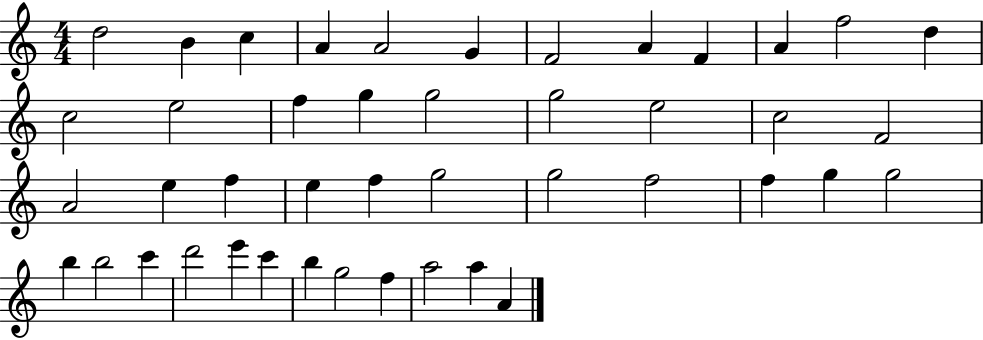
D5/h B4/q C5/q A4/q A4/h G4/q F4/h A4/q F4/q A4/q F5/h D5/q C5/h E5/h F5/q G5/q G5/h G5/h E5/h C5/h F4/h A4/h E5/q F5/q E5/q F5/q G5/h G5/h F5/h F5/q G5/q G5/h B5/q B5/h C6/q D6/h E6/q C6/q B5/q G5/h F5/q A5/h A5/q A4/q